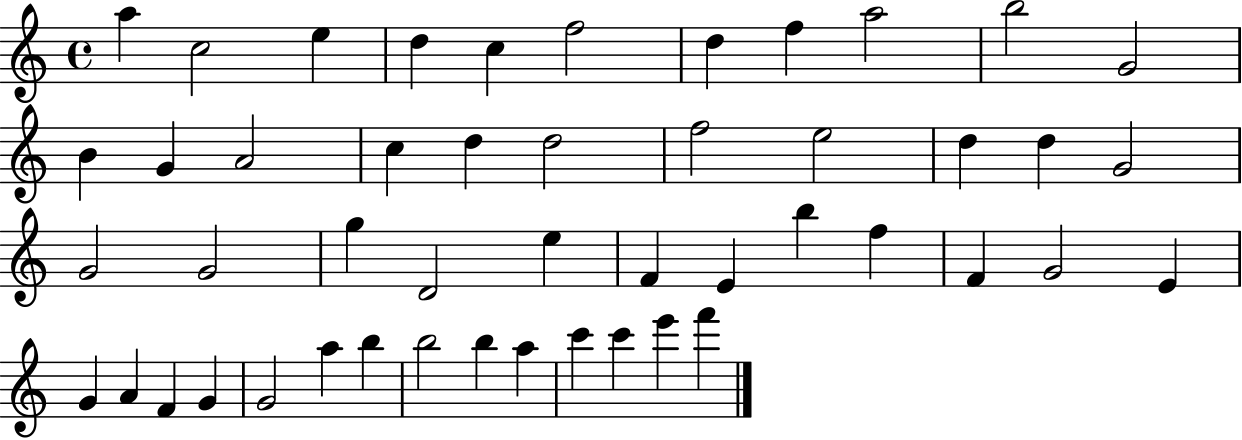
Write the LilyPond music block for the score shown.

{
  \clef treble
  \time 4/4
  \defaultTimeSignature
  \key c \major
  a''4 c''2 e''4 | d''4 c''4 f''2 | d''4 f''4 a''2 | b''2 g'2 | \break b'4 g'4 a'2 | c''4 d''4 d''2 | f''2 e''2 | d''4 d''4 g'2 | \break g'2 g'2 | g''4 d'2 e''4 | f'4 e'4 b''4 f''4 | f'4 g'2 e'4 | \break g'4 a'4 f'4 g'4 | g'2 a''4 b''4 | b''2 b''4 a''4 | c'''4 c'''4 e'''4 f'''4 | \break \bar "|."
}